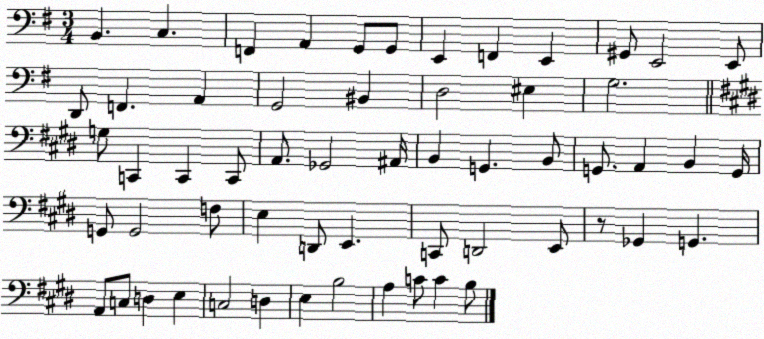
X:1
T:
M:3/4
L:1/8
K:G clef=bass
B,,3 C,3 | =F,,2 A,,2 G,, G,, | E,,2 =F,,2 E,,2 | ^G,, E,,4 E,, |
D,, =F,,3 A,,2 | G,,4 ^B,,2 | D,4 ^E,2 | G,6 ||
K:E clef=bass
=G, =C,,2 =C,,2 =C,, | A,,3/2 _G,,4 ^A,,/2 | B,,2 =G,,3 B,, | =G,,3/2 A,,2 B,,2 =G,,/2 |
=G,, =G,,4 =F, | E,2 =D,, E,,3 | =C,, =D,,4 E,, | z _G,,2 =G,,3 |
A,, =C, =D,2 E,2 | =C,4 =D,2 | E,2 B,4 | A,2 =C =C2 B, |]